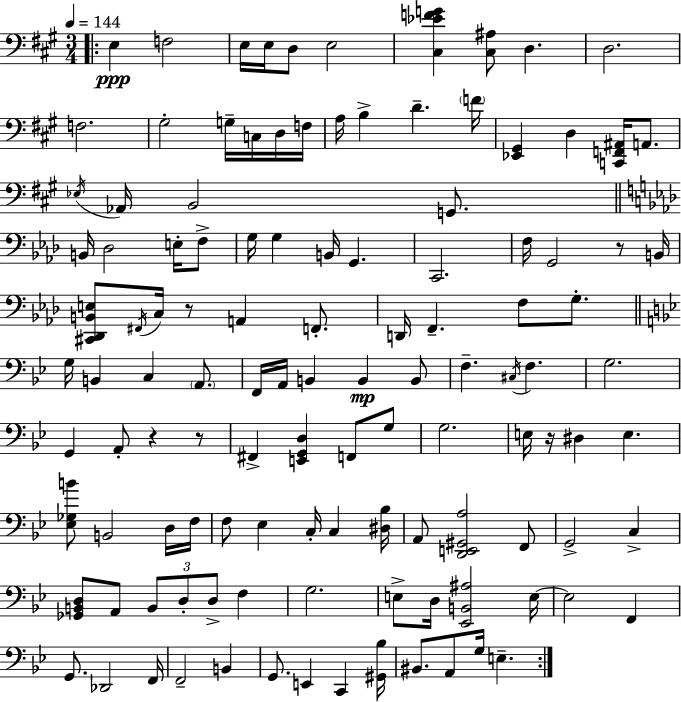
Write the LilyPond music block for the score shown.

{
  \clef bass
  \numericTimeSignature
  \time 3/4
  \key a \major
  \tempo 4 = 144
  \repeat volta 2 { \bar ".|:" e4\ppp f2 | e16 e16 d8 e2 | <cis ees' f' g'>4 <cis ais>8 d4. | d2. | \break f2. | gis2-. g16-- c16 d16 f16 | a16 b4-> d'4.-- \parenthesize f'16 | <ees, gis,>4 d4 <c, f, ais,>16 a,8. | \break \acciaccatura { ees16 } aes,16 b,2 g,8. | \bar "||" \break \key aes \major b,16 des2 e16-. f8-> | g16 g4 b,16 g,4. | c,2. | f16 g,2 r8 b,16 | \break <cis, des, b, e>8 \acciaccatura { fis,16 } c16 r8 a,4 f,8.-. | d,16 f,4.-- f8 g8.-. | \bar "||" \break \key g \minor g16 b,4 c4 \parenthesize a,8. | f,16 a,16 b,4 b,4\mp b,8 | f4.-- \acciaccatura { cis16 } f4. | g2. | \break g,4 a,8-. r4 r8 | fis,4-> <e, g, d>4 f,8 g8 | g2. | e16 r16 dis4 e4. | \break <ees ges b'>8 b,2 d16 f16 | f8 ees4 c16-. c4 <dis bes>16 | a,8 <d, e, gis, a>2 f,8 | g,2-> c4-> | \break <ges, b, d>8 a,8 \tuplet 3/2 { b,8 d8-. d8-> } f4 | g2. | e8-> d16 <ees, b, ais>2 e16~ | e2 f,4 | \break g,8. des,2 f,16 | f,2-- b,4 | g,8. e,4 c,4 <gis, bes>16 | bis,8. a,8 g16 e4.-- | \break }
}